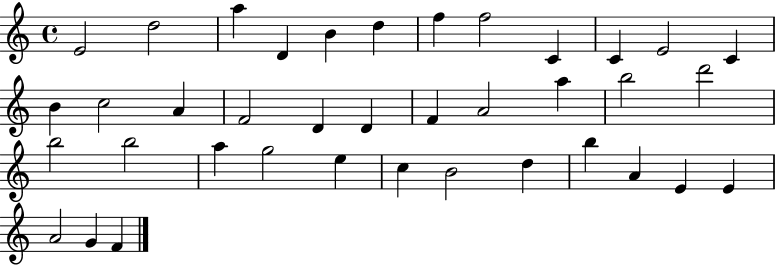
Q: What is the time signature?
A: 4/4